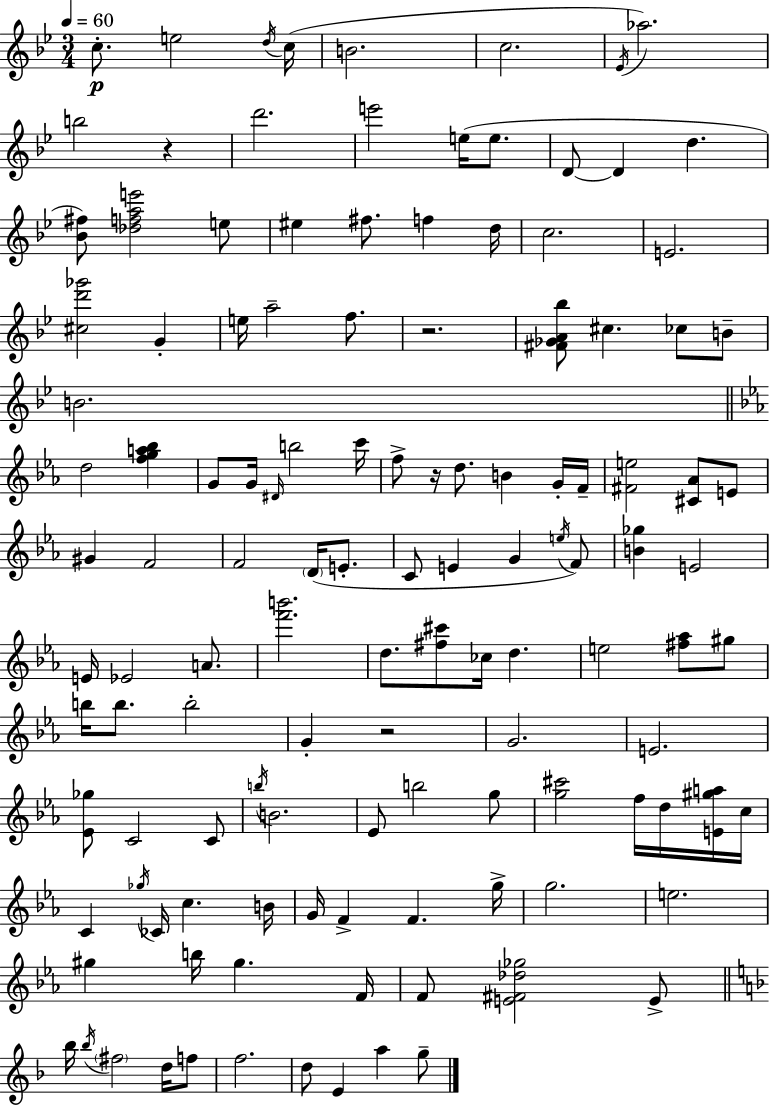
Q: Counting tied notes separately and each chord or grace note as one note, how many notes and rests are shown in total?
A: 124